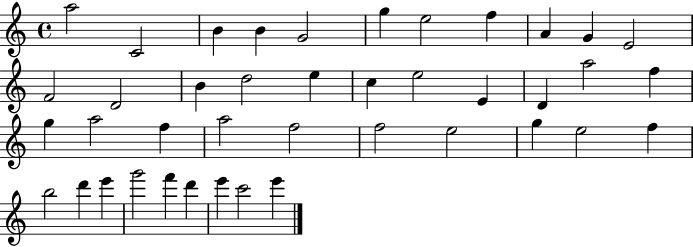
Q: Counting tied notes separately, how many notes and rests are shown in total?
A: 41